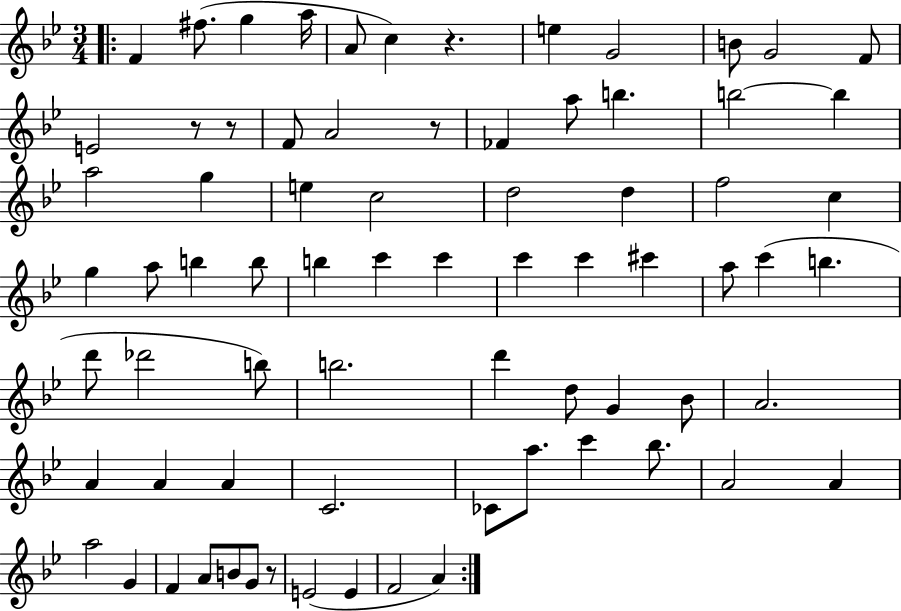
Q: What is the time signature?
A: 3/4